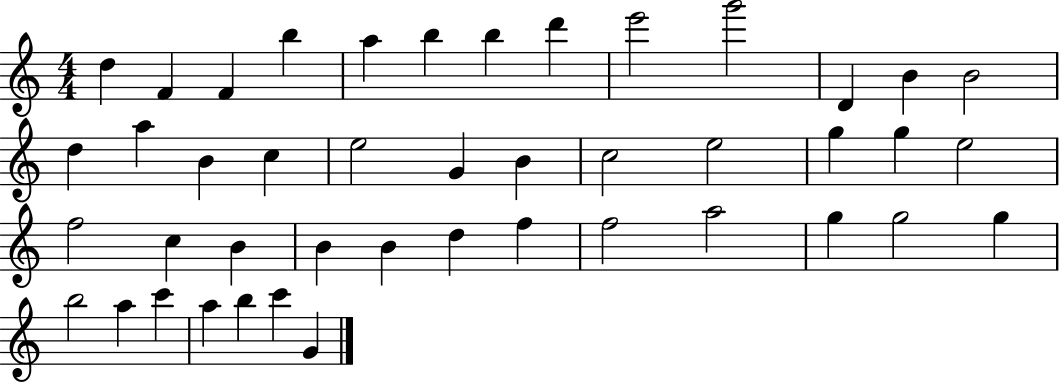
D5/q F4/q F4/q B5/q A5/q B5/q B5/q D6/q E6/h G6/h D4/q B4/q B4/h D5/q A5/q B4/q C5/q E5/h G4/q B4/q C5/h E5/h G5/q G5/q E5/h F5/h C5/q B4/q B4/q B4/q D5/q F5/q F5/h A5/h G5/q G5/h G5/q B5/h A5/q C6/q A5/q B5/q C6/q G4/q